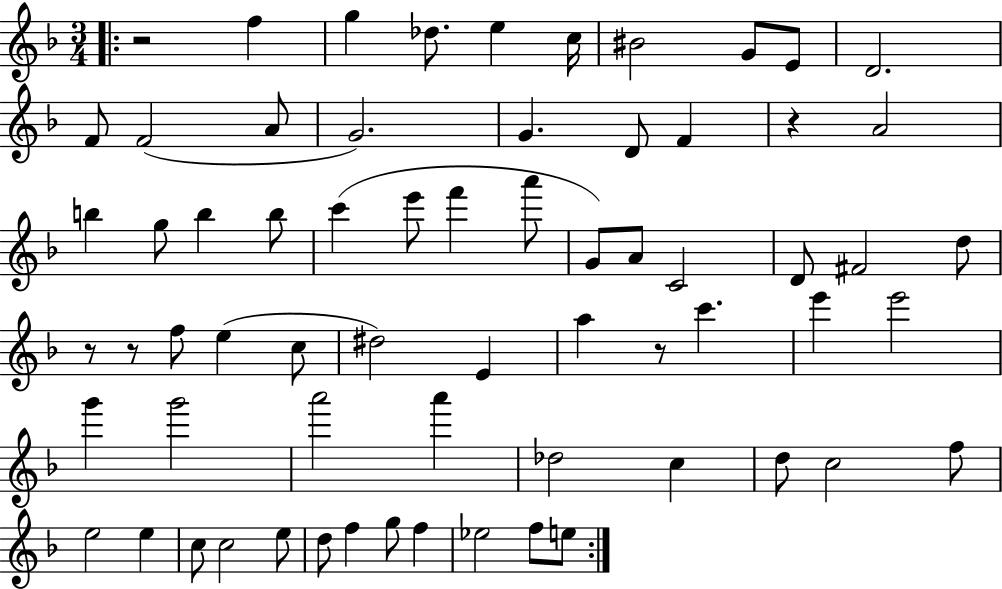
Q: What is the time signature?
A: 3/4